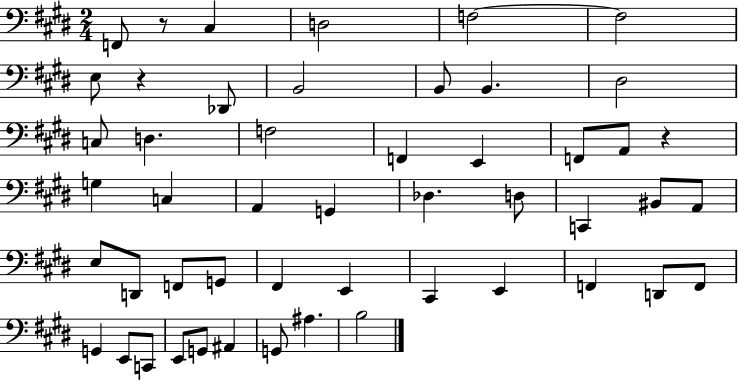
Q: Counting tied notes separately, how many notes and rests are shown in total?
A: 50